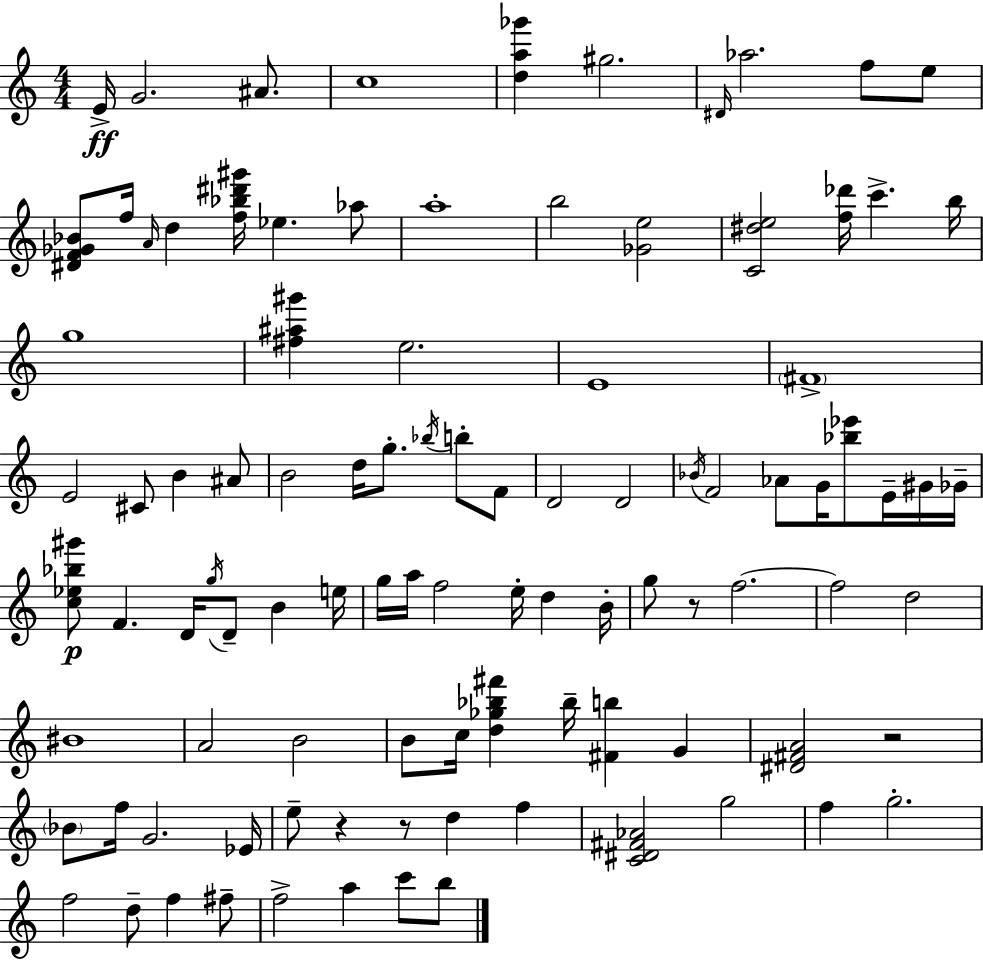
{
  \clef treble
  \numericTimeSignature
  \time 4/4
  \key a \minor
  e'16->\ff g'2. ais'8. | c''1 | <d'' a'' ges'''>4 gis''2. | \grace { dis'16 } aes''2. f''8 e''8 | \break <dis' f' ges' bes'>8 f''16 \grace { a'16 } d''4 <f'' bes'' dis''' gis'''>16 ees''4. aes''8 | a''1-. | b''2 <ges' e''>2 | <c' dis'' e''>2 <f'' des'''>16 c'''4.-> b''16 | \break g''1 | <fis'' ais'' gis'''>4 e''2. | e'1 | \parenthesize fis'1-> | \break e'2 cis'8 b'4 ais'8 | b'2 d''16 g''8.-. \acciaccatura { bes''16 } b''8-. f'8 | d'2 d'2 | \acciaccatura { bes'16 } f'2 aes'8 g'16 <bes'' ees'''>8 e'16-- gis'16 ges'16-- | \break <c'' ees'' bes'' gis'''>8\p f'4. d'16 \acciaccatura { g''16 } d'8-- b'4 e''16 | g''16 a''16 f''2 e''16-. d''4 b'16-. | g''8 r8 f''2.~ | f''2 d''2 | \break bis'1 | a'2 b'2 | b'8 c''16 <d'' ges'' bes'' fis'''>4 bes''16-- <fis' b''>4 g'4 | <dis' fis' a'>2 r2 | \break \parenthesize bes'8 f''16 g'2. ees'16 | e''8-- r4 r8 d''4 f''4 | <c' dis' fis' aes'>2 g''2 | f''4 g''2.-. | \break f''2 d''8-- f''4 fis''8-- | f''2-> a''4 c'''8 b''8 | \bar "|."
}